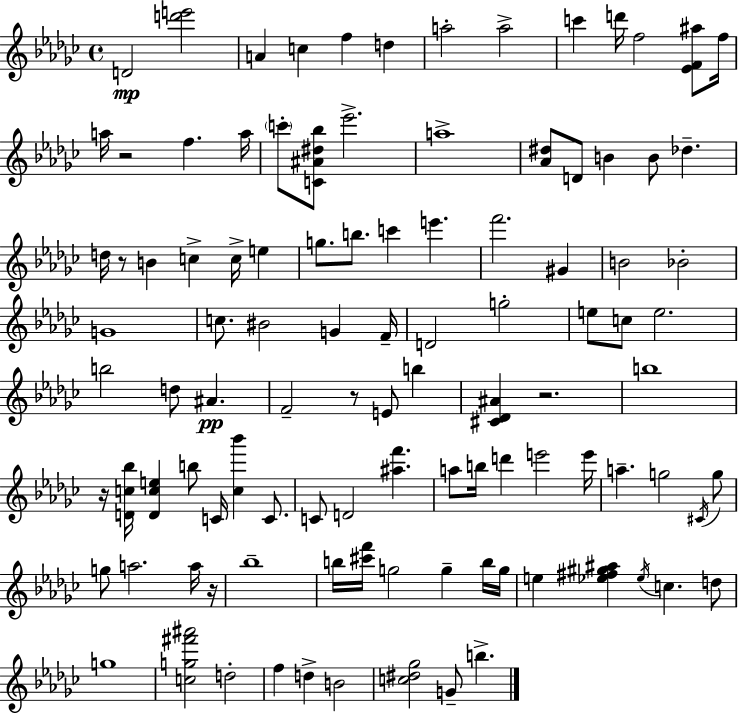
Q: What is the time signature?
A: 4/4